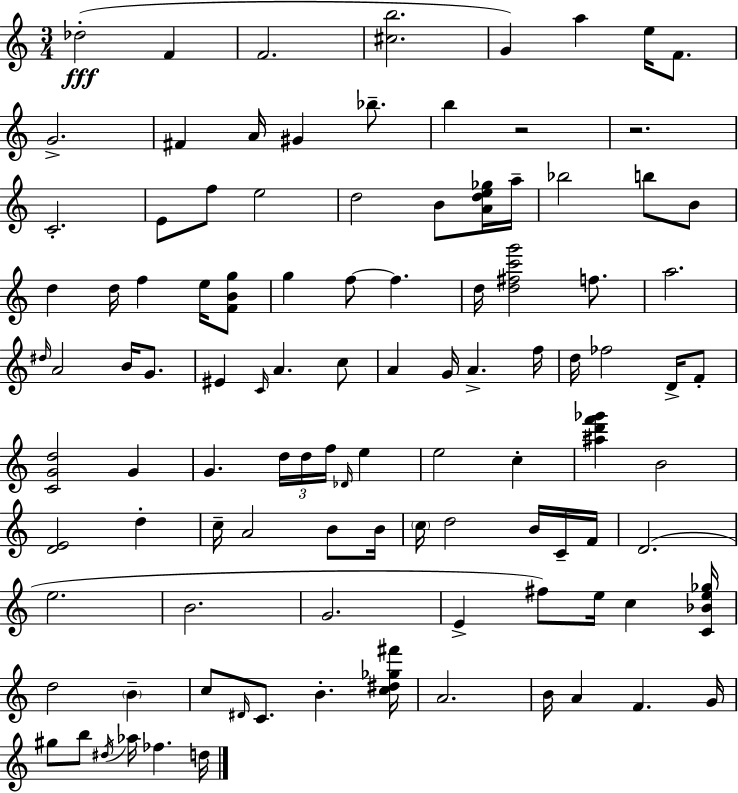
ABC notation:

X:1
T:
M:3/4
L:1/8
K:C
(!fff!._d4 F2 | F6 | [^cb]6 | G2) a2 e/2 F3/2 |
!accent!G6 | ^F2 A/2 ^G2 !tenuto!_b3/2 | b2 z4 | z6 |
.C6 | E f e4 | d4 B [Ade_g]/2 !tenuto!a/2 | _b4 =b =B |
d2 d/2 f2 e/2 [FBg] | g2 f- f3 | d/2 [d^fc'g']4 =f3/2 | a6 |
{^d/2} A4 B/2 G3/2 | ^E2 {C/2} A3 c | A2 G/2 !accent!A3 f/2 | d/2 _f4 !accent!D/2 .=F |
[CGd]4 G2 | G3 (3d/2 d/2 f/2 {_D/2} e2 | e4 .c2 | [^ad'f'_g']2 B4 |
[DE]4 .d2 | !tenuto!c/2 A4 B B/2 | c/2 d4 B/2 !tenuto!C/2 F/2 | (D6 |
e6 | B6 | G6 | !accent!E2 ^f) e/2 c2 [C_Be_g]/2 |
d4 !tenuto!B2 | c {^D/2} C3/2 .B3 [c^d_g^f']/2 | A6 | B/2 A2 F3 G/2 |
^g b {/^d/2} _a/2 _f3 =d/2 |]